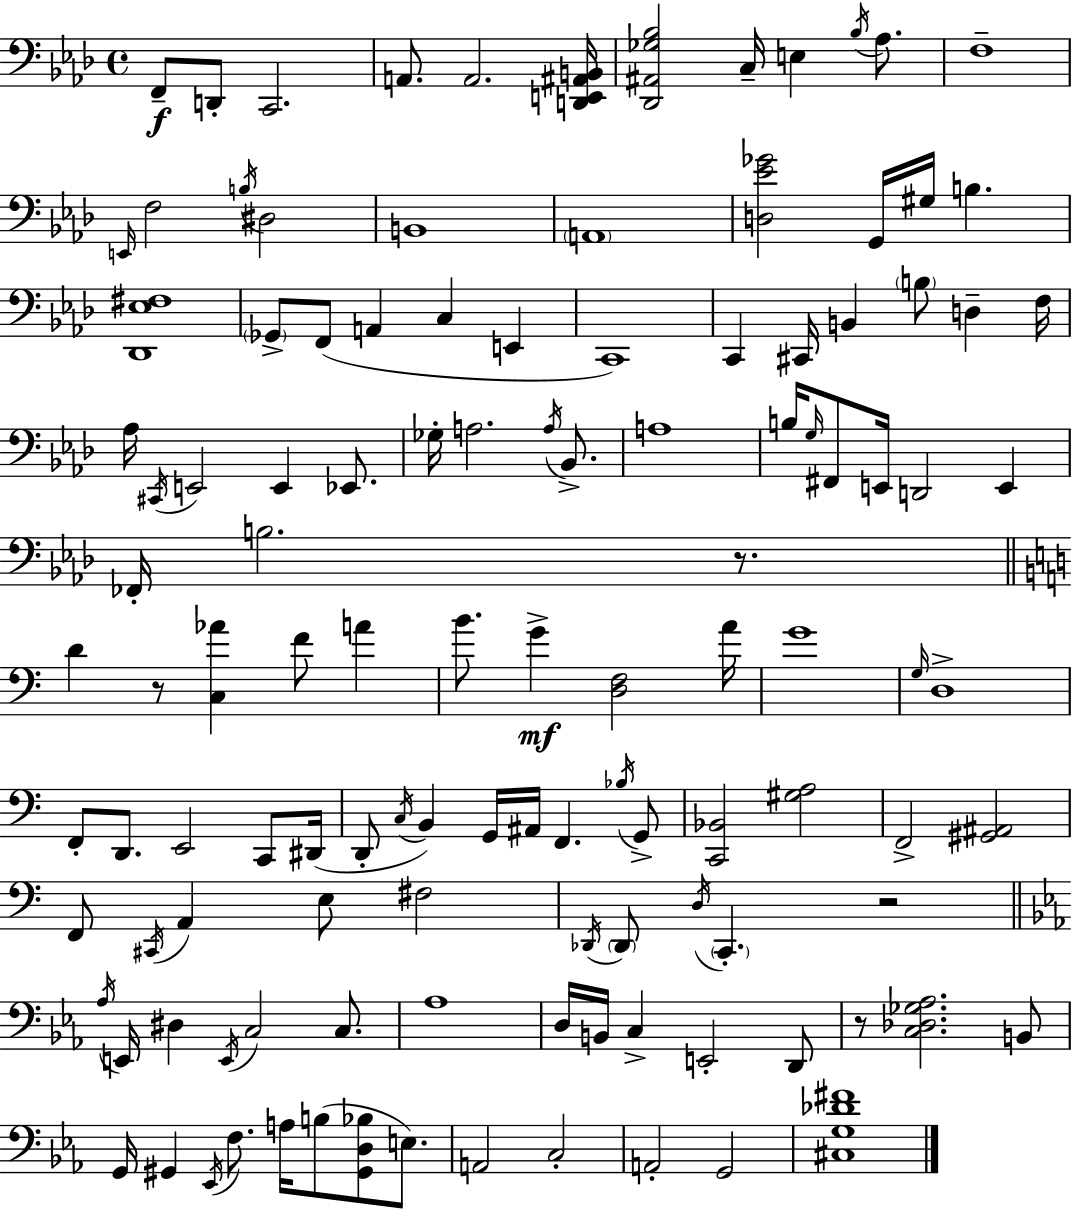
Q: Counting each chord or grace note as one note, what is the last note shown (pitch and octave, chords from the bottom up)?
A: [C#3,G3,Db4,F#4]